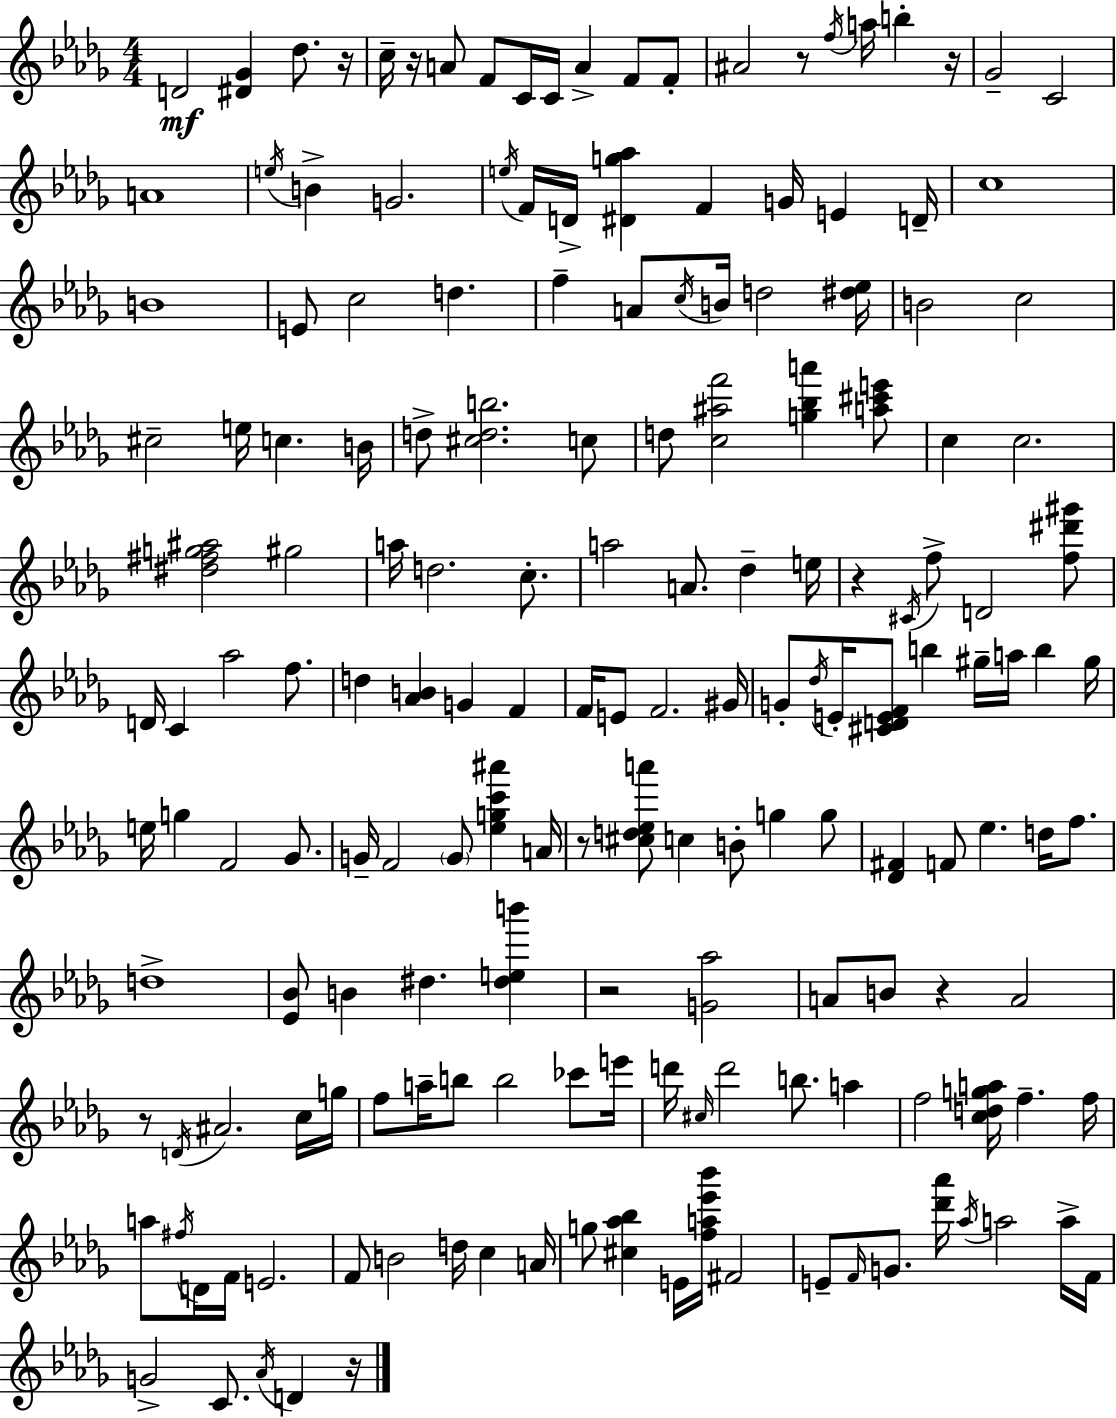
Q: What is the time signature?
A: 4/4